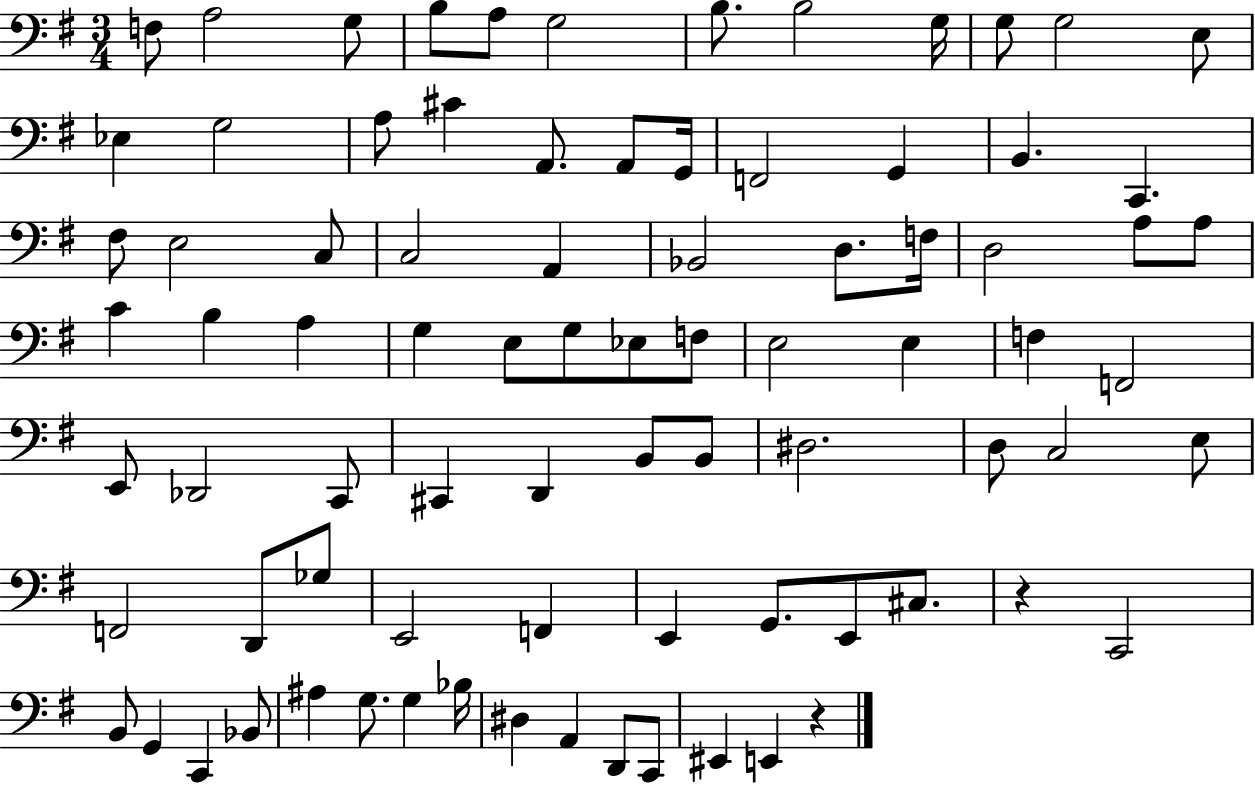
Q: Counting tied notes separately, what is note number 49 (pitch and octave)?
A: C2